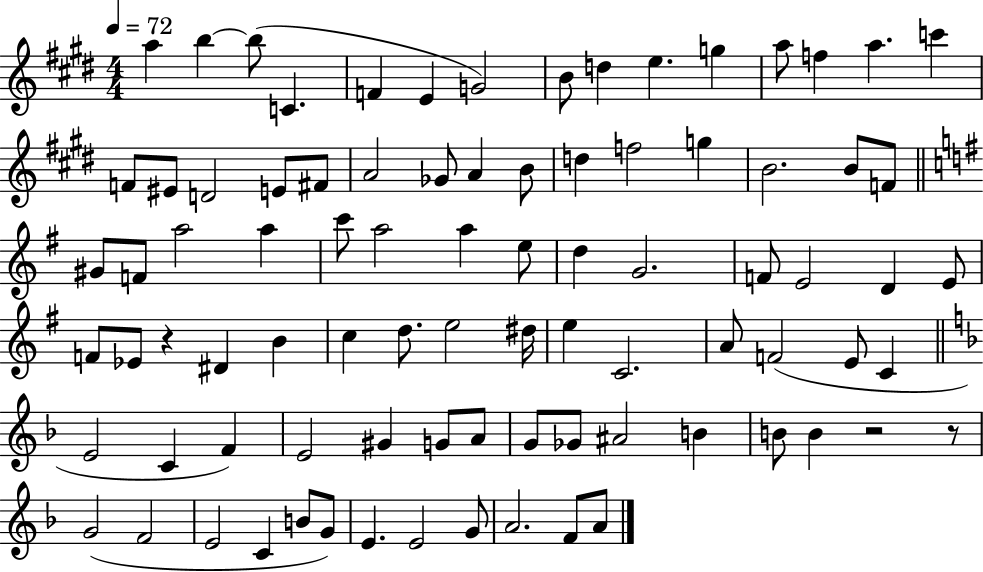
X:1
T:
M:4/4
L:1/8
Q:1/4=72
K:E
a2 b2- (b =C3 | =F2 E2 =G4) | B =d2 e3 =g2 | a =f2 a3 =c'2 |
=F ^E =D4 =E ^F | A4 _G A2 B | =d2 =f4 =g2 | B6 B =F ||
K:G
^G =F a4 a2 | c' a4 a2 e | d2 G6 | =F E4 D2 E |
=F _E z2 ^D2 B2 | c2 d3/2 e4 ^d/2 | e2 C6 | A (=F4 E C2 ||
K:Dm
E4 C2 F2) | E4 ^G2 =G A | G _G ^A4 =B2 | =B =B2 z4 z |
(G4 F4 | E4 C2 =B G) | E3 E4 G | A6 F A |]